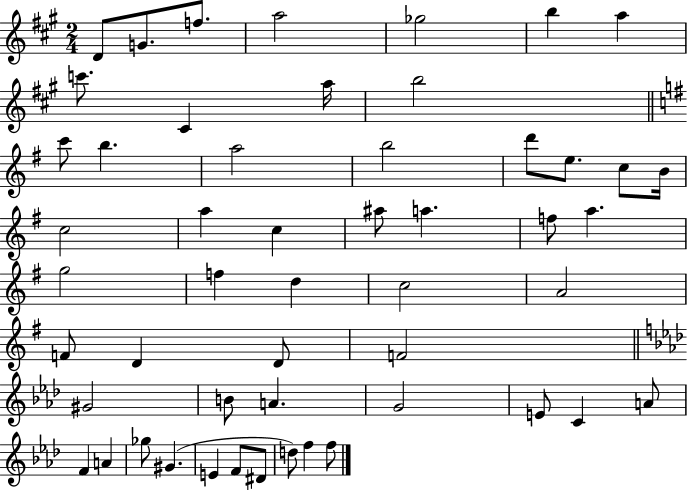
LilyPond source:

{
  \clef treble
  \numericTimeSignature
  \time 2/4
  \key a \major
  d'8 g'8. f''8. | a''2 | ges''2 | b''4 a''4 | \break c'''8. cis'4 a''16 | b''2 | \bar "||" \break \key g \major c'''8 b''4. | a''2 | b''2 | d'''8 e''8. c''8 b'16 | \break c''2 | a''4 c''4 | ais''8 a''4. | f''8 a''4. | \break g''2 | f''4 d''4 | c''2 | a'2 | \break f'8 d'4 d'8 | f'2 | \bar "||" \break \key f \minor gis'2 | b'8 a'4. | g'2 | e'8 c'4 a'8 | \break f'4 a'4 | ges''8 gis'4.( | e'4 f'8 dis'8 | d''8) f''4 f''8 | \break \bar "|."
}